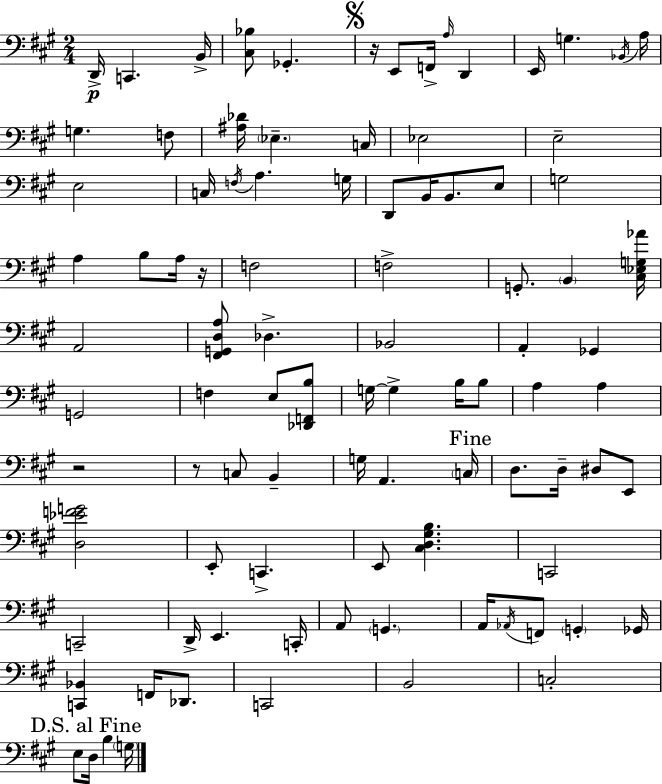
{
  \clef bass
  \numericTimeSignature
  \time 2/4
  \key a \major
  d,16->\p c,4. b,16-> | <cis bes>8 ges,4.-. | \mark \markup { \musicglyph "scripts.segno" } r16 e,8 f,16-> \grace { a16 } d,4 | e,16 g4. \acciaccatura { bes,16 } a16 | \break g4. f8 | <ais des'>16 \parenthesize ees4.-- c16 | ees2 | e2-- | \break e2 | c16 \acciaccatura { f16 } a4. g16 | d,8 b,16 b,8. e8 | g2 | \break a4 b8 a16 r16 | f2 | f2-> | g,8.-. \parenthesize b,4 <cis ees g aes'>16 | \break a,2 | <fis, g, d a>8 des4.-> | bes,2 | a,4-. ges,4 | \break g,2 | f4 e8 <des, f, b>8 | g16~ g4-> b16 b8 | a4 a4 | \break r2 | r8 c8 b,4-- | g16 a,4. \parenthesize c16 | \once \override Score.RehearsalMark.break-visibility = #begin-of-line-invisible \once \override Score.RehearsalMark.self-alignment-X = #RIGHT \mark "Fine" d8. d16-- dis8 e,8 | \break <d ees' f' g'>2 | e,8-. c,4.-> | e,8 <cis d gis b>4. | c,2 | \break c,2-- | d,16-> e,4. c,16-. | a,8 \parenthesize g,4. | a,16 \acciaccatura { aes,16 } f,8 \parenthesize g,4-. ges,16 | \break <c, bes,>4 f,16 des,8. | c,2 | b,2 | c2-. | \break e8 d16 b4 \parenthesize g16 | \once \override Score.RehearsalMark.break-visibility = #begin-of-line-invisible \once \override Score.RehearsalMark.self-alignment-X = #RIGHT \mark "D.S. al Fine" \bar "|."
}